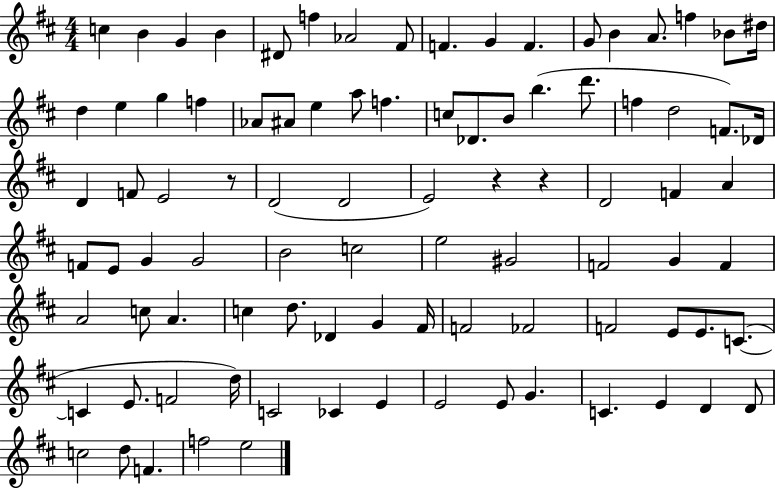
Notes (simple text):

C5/q B4/q G4/q B4/q D#4/e F5/q Ab4/h F#4/e F4/q. G4/q F4/q. G4/e B4/q A4/e. F5/q Bb4/e D#5/s D5/q E5/q G5/q F5/q Ab4/e A#4/e E5/q A5/e F5/q. C5/e Db4/e. B4/e B5/q. D6/e. F5/q D5/h F4/e. Db4/s D4/q F4/e E4/h R/e D4/h D4/h E4/h R/q R/q D4/h F4/q A4/q F4/e E4/e G4/q G4/h B4/h C5/h E5/h G#4/h F4/h G4/q F4/q A4/h C5/e A4/q. C5/q D5/e. Db4/q G4/q F#4/s F4/h Fb4/h F4/h E4/e E4/e. C4/e. C4/q E4/e. F4/h D5/s C4/h Cb4/q E4/q E4/h E4/e G4/q. C4/q. E4/q D4/q D4/e C5/h D5/e F4/q. F5/h E5/h